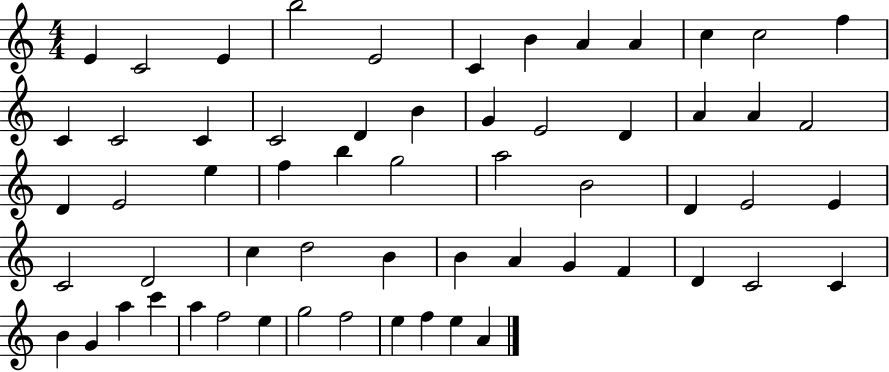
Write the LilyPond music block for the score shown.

{
  \clef treble
  \numericTimeSignature
  \time 4/4
  \key c \major
  e'4 c'2 e'4 | b''2 e'2 | c'4 b'4 a'4 a'4 | c''4 c''2 f''4 | \break c'4 c'2 c'4 | c'2 d'4 b'4 | g'4 e'2 d'4 | a'4 a'4 f'2 | \break d'4 e'2 e''4 | f''4 b''4 g''2 | a''2 b'2 | d'4 e'2 e'4 | \break c'2 d'2 | c''4 d''2 b'4 | b'4 a'4 g'4 f'4 | d'4 c'2 c'4 | \break b'4 g'4 a''4 c'''4 | a''4 f''2 e''4 | g''2 f''2 | e''4 f''4 e''4 a'4 | \break \bar "|."
}